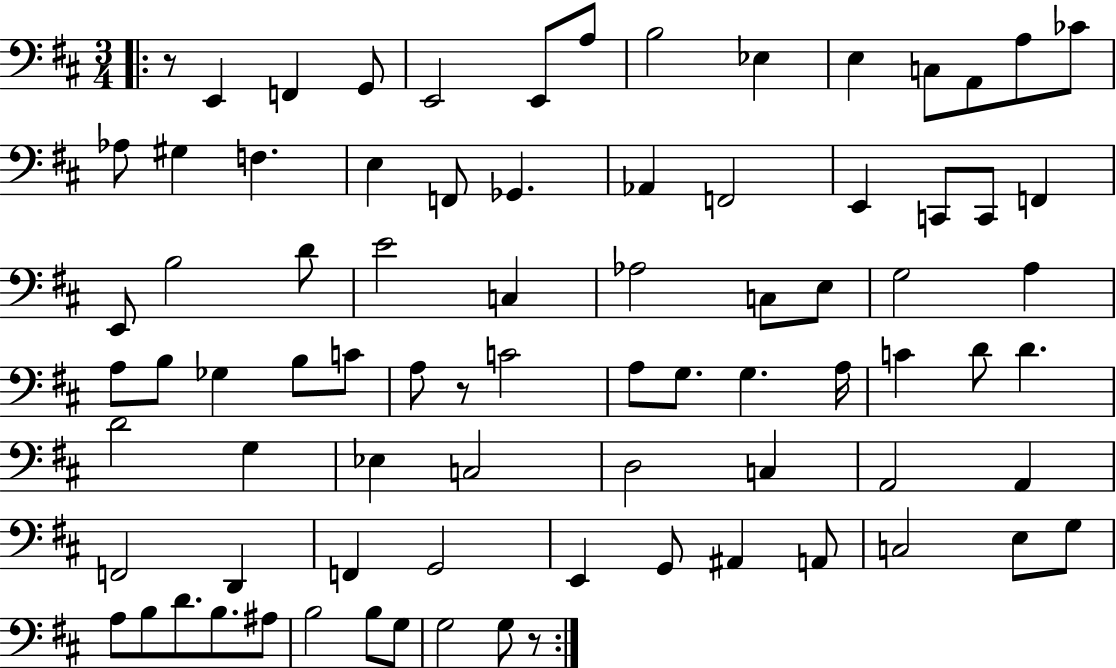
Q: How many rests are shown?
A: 3